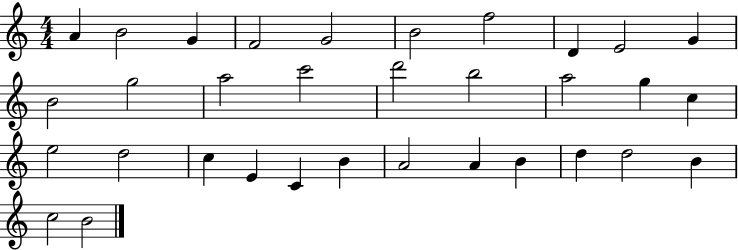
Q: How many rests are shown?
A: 0